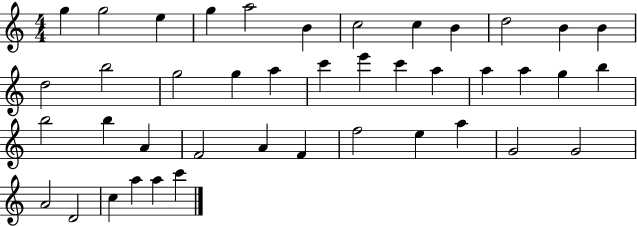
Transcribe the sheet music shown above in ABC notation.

X:1
T:
M:4/4
L:1/8
K:C
g2 g4 e2 | g2 a4 B2 | c4 c2 B2 | d4 B2 B2 |
d4 b4 | g4 g2 a2 | c'2 e'2 c'2 a2 | a2 a2 g2 b2 |
b4 b2 A2 | F4 A2 F2 | f4 e2 a2 | G4 G4 |
A4 D4 | c2 a2 a2 c'2 |]